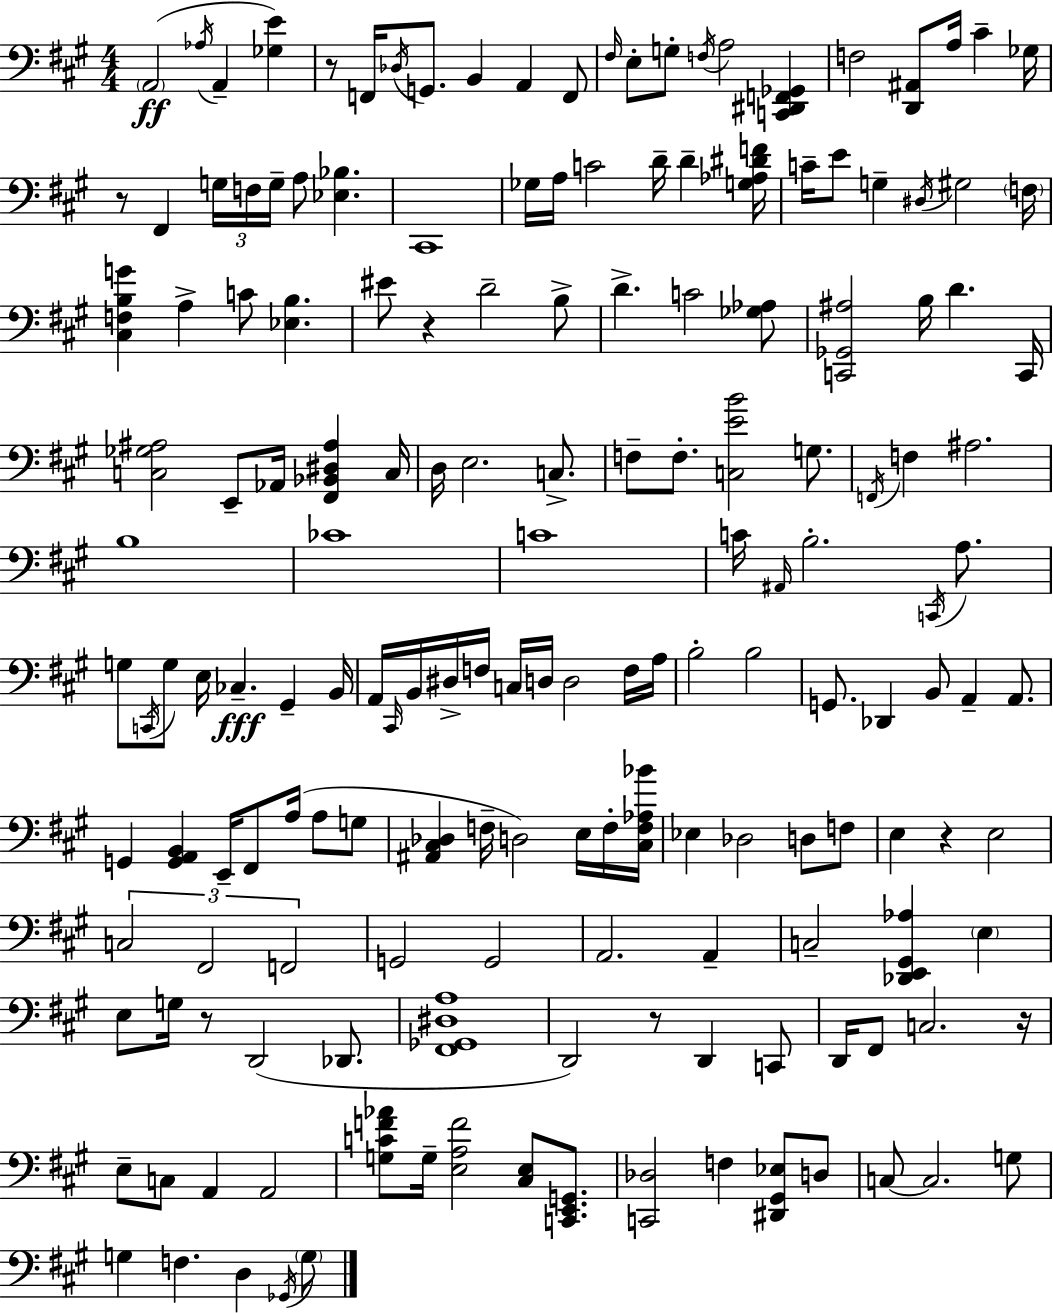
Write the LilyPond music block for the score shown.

{
  \clef bass
  \numericTimeSignature
  \time 4/4
  \key a \major
  \parenthesize a,2(\ff \acciaccatura { aes16 } a,4-- <ges e'>4) | r8 f,16 \acciaccatura { des16 } g,8. b,4 a,4 f,8 | \grace { fis16 } e8-. g8-. \acciaccatura { f16 } a2 <c, dis, f, ges,>4 | f2 <d, ais,>8 a16 cis'4-- ges16 | \break r8 fis,4 \tuplet 3/2 { g16 f16 g16-- } a8 <ees bes>4. | cis,1 | ges16 a16 c'2 d'16-- d'4-- <g aes dis' f'>16 | c'16-- e'8 g4-- \acciaccatura { dis16 } gis2 \parenthesize f16 | \break <cis f b g'>4 a4-> c'8 <ees b>4. | eis'8 r4 d'2-- b8-> | d'4.-> c'2 <ges aes>8 | <c, ges, ais>2 b16 d'4. c,16 | \break <c ges ais>2 e,8-- aes,16 <fis, bes, dis ais>4 c16 | d16 e2. c8.-> | f8-- f8.-. <c e' b'>2 g8. | \acciaccatura { f,16 } f4 ais2. | \break b1 | ces'1 | c'1 | c'16 \grace { ais,16 } b2.-. \acciaccatura { c,16 } a8. | \break g8 \acciaccatura { c,16 } g8 e16 ces4.--\fff gis,4-- b,16 | a,16 \grace { cis,16 } b,16 dis16-> f16 c16 d16 d2 f16 a16 | b2-. b2 | g,8. des,4 b,8 a,4-- a,8. | \break g,4 <g, a, b,>4 e,16-- fis,8 a16( a8 g8 | <ais, cis des>4 f16-- d2) e16 f16-. <cis f aes bes'>16 | ees4 des2 d8 f8 | e4 r4 e2 | \break \tuplet 3/2 { c2 fis,2 f,2 } | g,2 g,2 | a,2. a,4-- | c2-- <des, e, gis, aes>4 \parenthesize e4 | \break e8 g16 r8 d,2( des,8. | <fis, ges, dis a>1 | d,2) r8 d,4 c,8 | d,16 fis,8 c2. r16 | \break e8-- c8 a,4 a,2 | <g c' f' aes'>8 g16-- <e a f'>2 <cis e>8 <c, e, g,>8. | <c, des>2 f4 <dis, gis, ees>8 d8 | c8~ c2. g8 | \break g4 f4. d4 \acciaccatura { ges,16 } \parenthesize g8 | \bar "|."
}